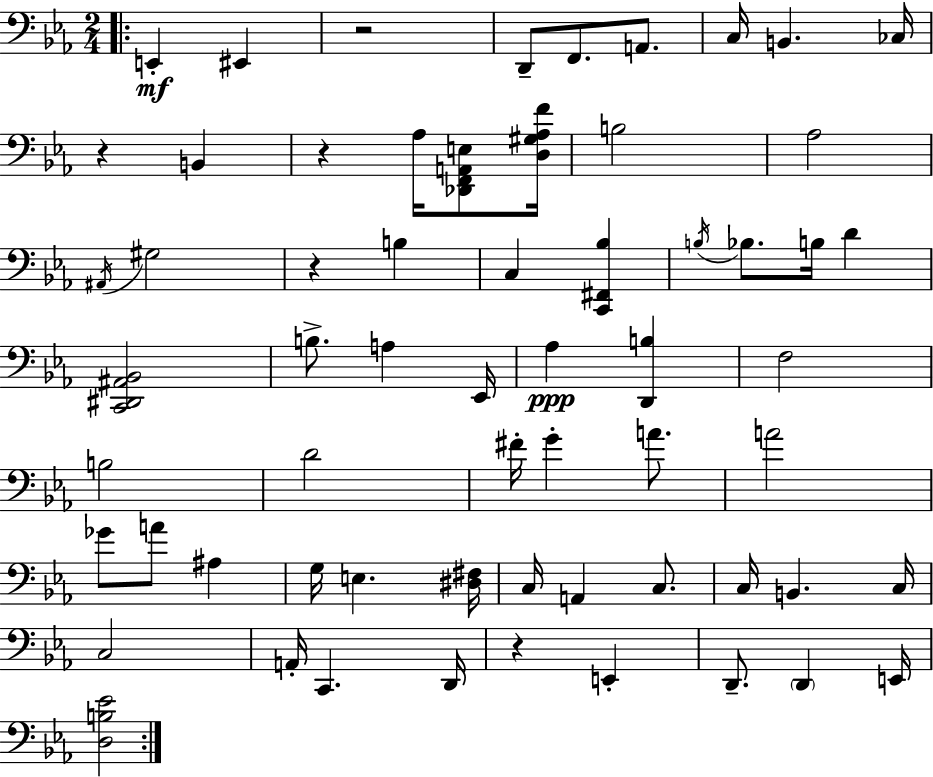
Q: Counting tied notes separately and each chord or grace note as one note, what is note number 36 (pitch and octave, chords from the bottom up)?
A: A4